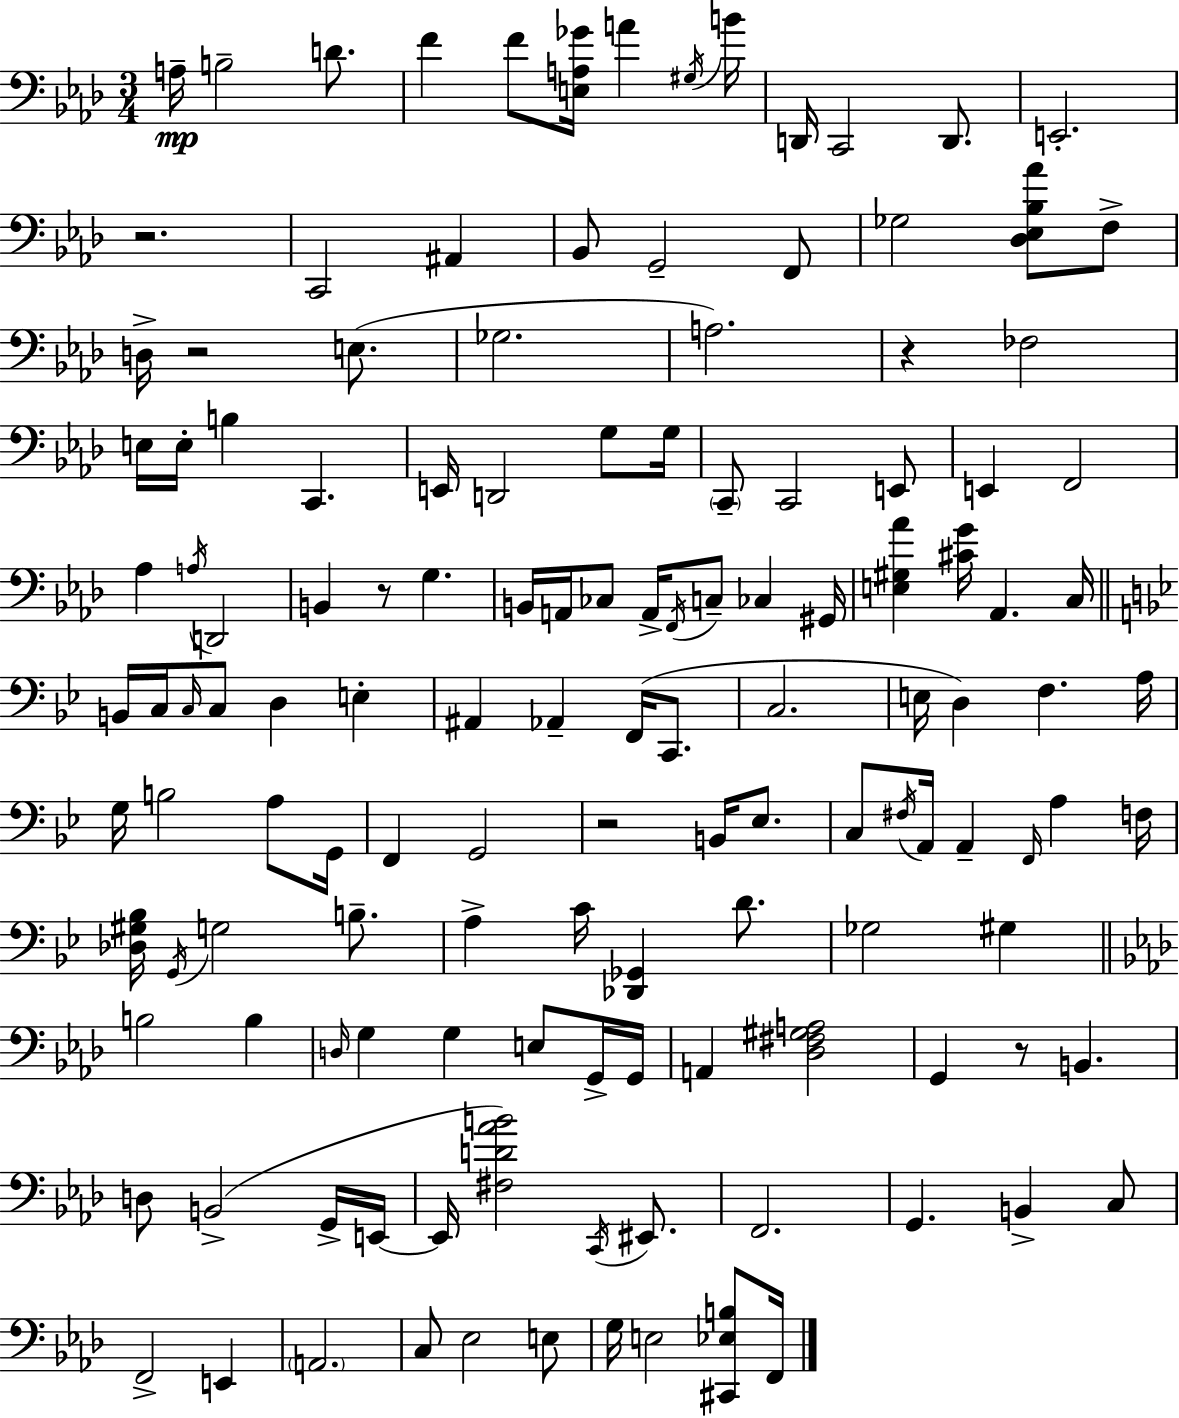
X:1
T:
M:3/4
L:1/8
K:Ab clef=bass
!mp!!tenuto!=A,/2 !tenuto!=B,4 =D3/2 | F2 F [=E,=A,_G]/2 =A2 {/^G,/2} =B/2 | =D,,/2 C,,4 =D,,3/2 | .=E,,6 |
z6 | C,,4 ^A,,2 | B,, !tenuto!G,,4 F,, | _G,4 [D,E,B,A] !accent!F, |
!accent!=D,/2 z4 (=E,3/2 | _G,6 | =A,6) | z2 _F,4 |
=E,/2 .=E,/2 =B,2 C,,3 | =E,,/2 =D,,4 G, G,/2 | !tenuto!C,, C,,4 =E,, | =E,,2 F,,4 |
A,2 {/=A,/2} =D,,4 | =B,,2 z G,3 | =B,,/2 =A,,/2 _C, !accent!=A,,/2 {/F,,/2} !tenuto!=C, _C,2 ^G,,/2 | [=E,^G,A]2 [^C=G]/2 A,,3 =C,/2 ||
K:Bb clef=bass
=B,,/2 C,/2 {C,/2} C, D,2 .=E,2 | ^A,,2 !tenuto!_A,,2 (F,,/2 C,,3/2 | C,6 | =E,/2 D,2) F,3 A,/2 |
G,/2 =B,4 A, G,,/2 | F,,2 G,,4 | z4 =B,,/2 E,3/2 | C, {/^F,/2} A,,/2 !tenuto!A,,2 {=F,,/2} A,2 =F,/2 |
[_D,^G,B,]/2 {/=G,,/2} =G,4 !tenuto!=B,3/2 | !accent!A,2 C/2 [_D,,_G,,]2 =D3/2 | _G,4 ^G,2 ||
K:Ab clef=bass
=B,4 =B,2 | {=D,/2} G,2 G,2 =E, !accent!G,,/2 G,,/2 | =A,,2 [D,^F,^G,=A,]4 | G,,2 z =B,,3 |
=D, (!accent!=B,,4 !accent!G,,/2 =E,,/2- | =E,,/2 [^F,=DA=B]4) {/C,,/2} ^E,,3/2 | F,,6 | G,,3 !accent!=B,,2 C, |
!accent!F,,4 =E,,2 | =A,,6 | C, E,4 =E, | G,/2 =E,4 [^C,,_E,=B,] F,,/2 |]